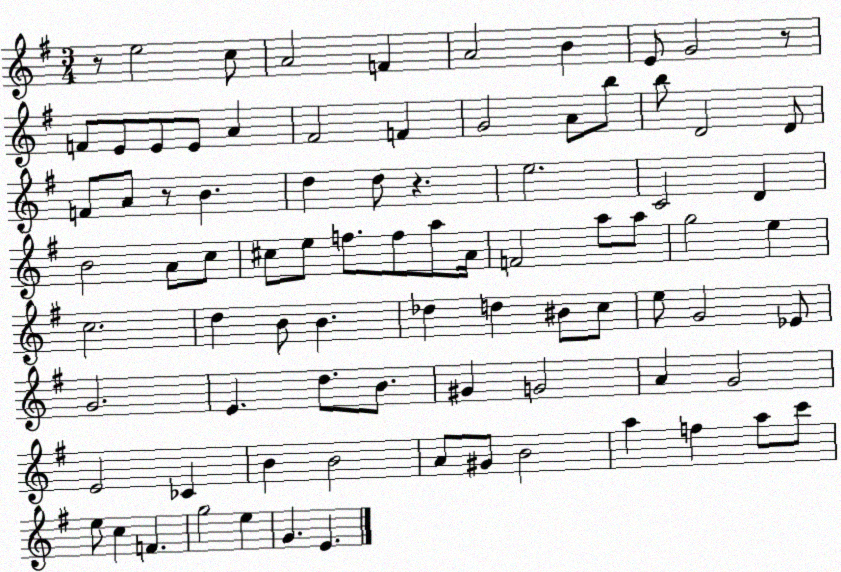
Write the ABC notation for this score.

X:1
T:
M:3/4
L:1/8
K:G
z e4 c | A4 =F2 | A4 B2 | E G4 z |
=F E E E A2 | F4 =F2 | G4 A b | b D4 D |
=F A z B3 | d2 d z3 | e6 | C4 D2 |
B4 A c | ^c e =f3/2 =f a A/2 | =F4 a a | g4 e2 |
c6 | d2 B B3 | _d2 =d2 ^B c | e G4 _E |
G6 | E3 d3/2 B3/2 | ^G2 =G4 | A2 G4 |
E4 _C2 | B2 B4 | A ^G B4 | a2 =f2 a c' |
e c2 =F3 | g4 e2 | G3 E3 |]